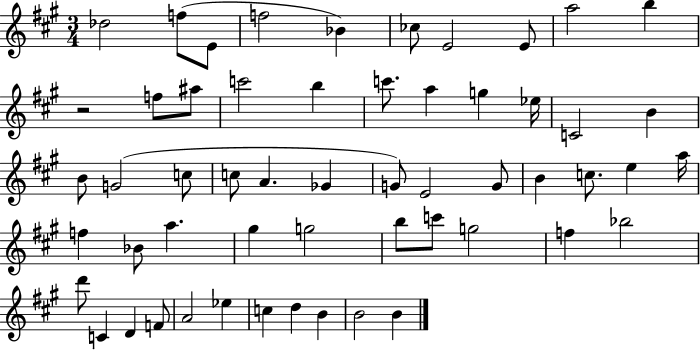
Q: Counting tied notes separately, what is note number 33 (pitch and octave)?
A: A5